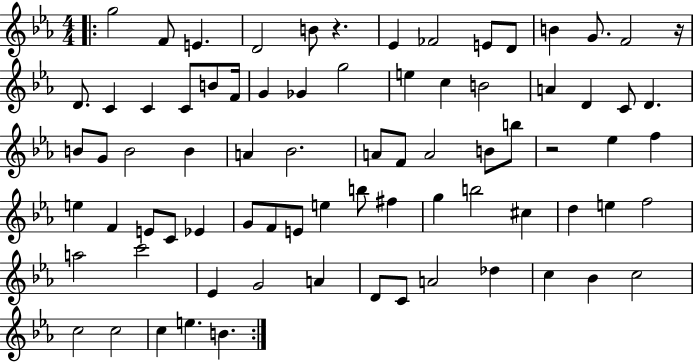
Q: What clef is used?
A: treble